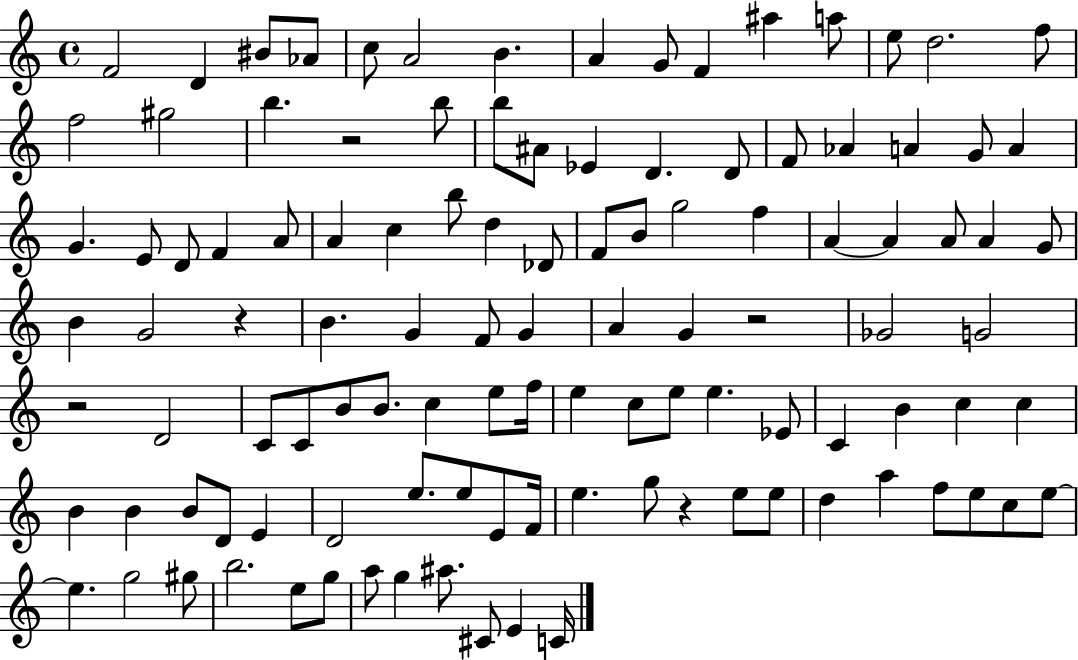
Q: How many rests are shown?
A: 5